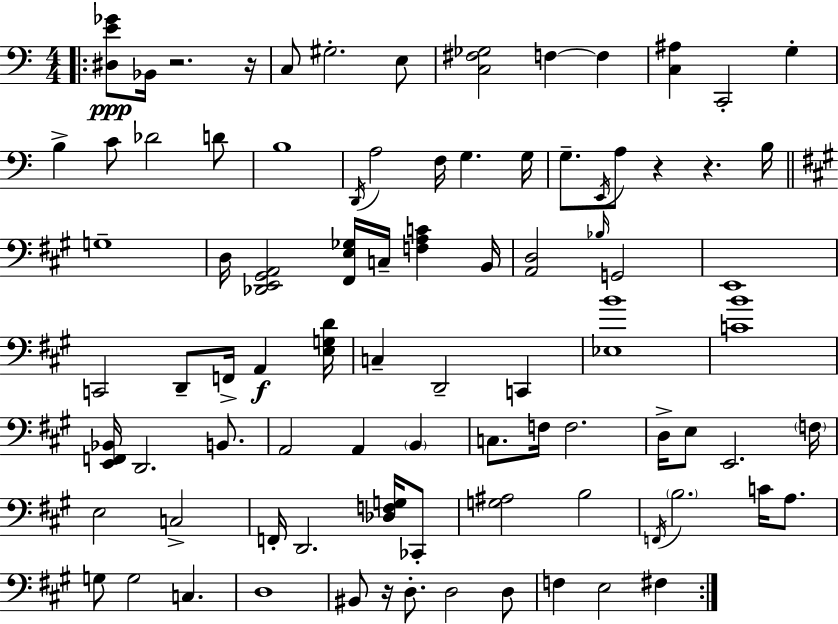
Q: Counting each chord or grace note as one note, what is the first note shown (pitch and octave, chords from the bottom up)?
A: [D#3,E4,Gb4]